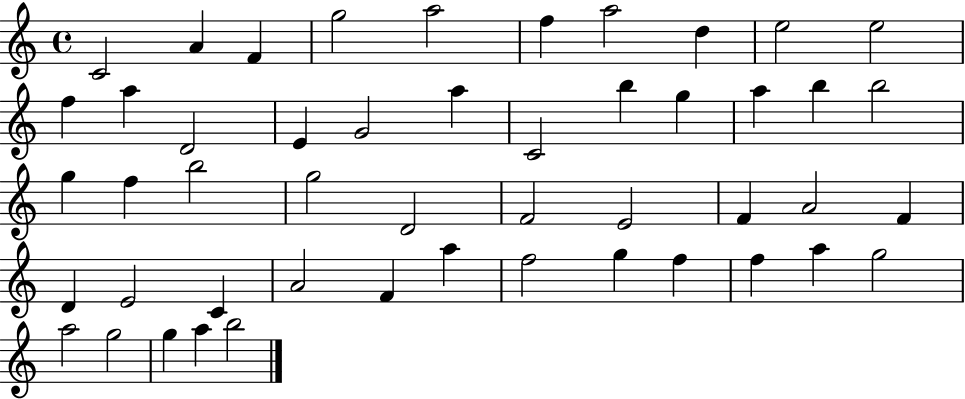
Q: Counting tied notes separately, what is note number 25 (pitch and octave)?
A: B5